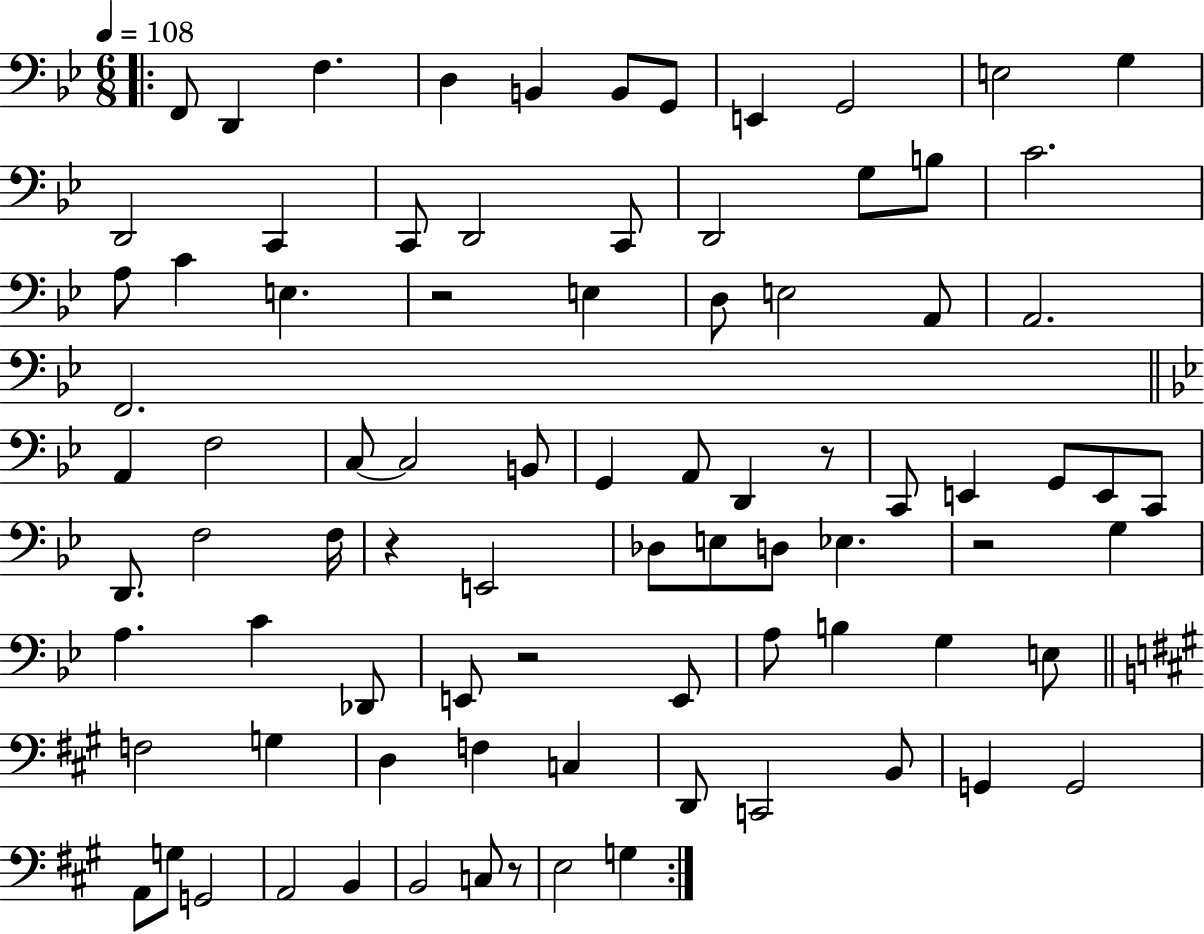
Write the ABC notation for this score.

X:1
T:
M:6/8
L:1/8
Q:1/4=108
K:Bb clef=bass
|: F,, D,,2 F,3 | D,2 =B,,2 =B,, G,, | =E,,2 G,,4 | =E,4 G,2 |
D,,4 C,,2 | C,, D,,4 C,, | D,,4 G, =B, | C6 |
A, C2 =E,3 | z4 =E,2 | D, =E,4 A,, | A,,6 |
F,,6 ||
K:Bb clef=bass
A,,2 F,4 | C,- C,4 =B,, | G,,2 A,, D,,2 z | C,, =E,,2 G,, =E,, C,, |
D,,3/2 F,4 F,/2 | z2 =E,,4 | _D, =E, =D, _E,3 | z4 G,2 |
A,3 C2 _D,, | =E,, z4 =E,, | A, =B,2 G,2 =E, ||
K:A clef=bass
=F,4 =G,2 | D,2 =F,2 =C,2 | D,, =C,,4 B,, | =G,,2 =G,,4 |
A,, =G, =G,,4 | A,,4 B,,2 | B,,4 =C, z | E,4 =G,2 :|